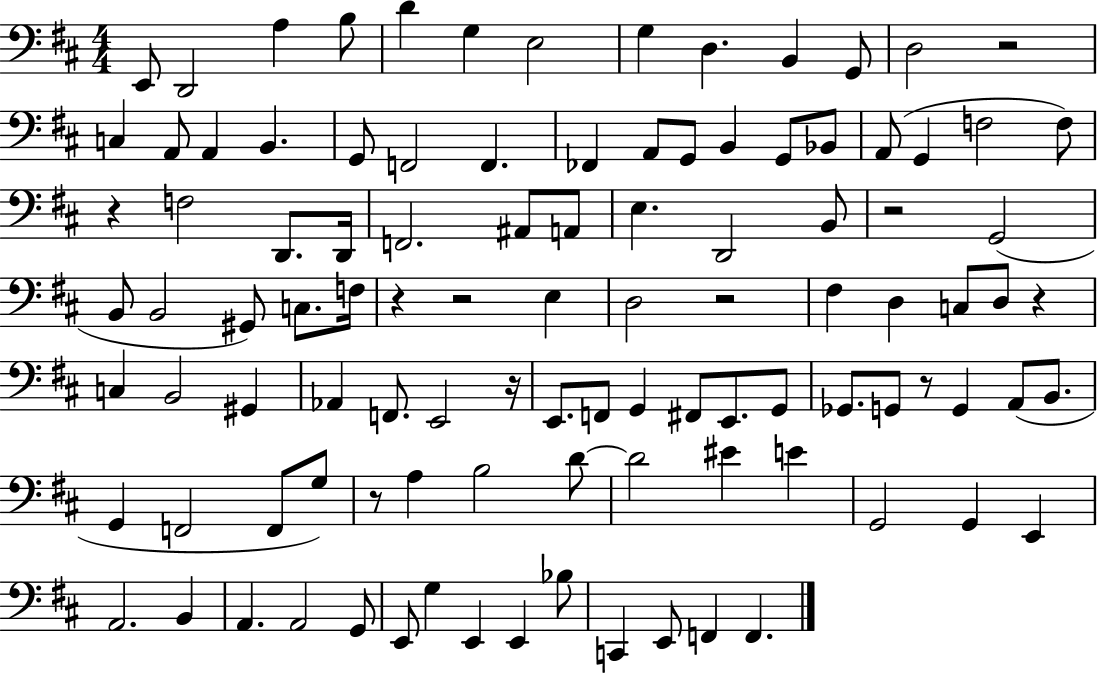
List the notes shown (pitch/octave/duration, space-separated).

E2/e D2/h A3/q B3/e D4/q G3/q E3/h G3/q D3/q. B2/q G2/e D3/h R/h C3/q A2/e A2/q B2/q. G2/e F2/h F2/q. Fb2/q A2/e G2/e B2/q G2/e Bb2/e A2/e G2/q F3/h F3/e R/q F3/h D2/e. D2/s F2/h. A#2/e A2/e E3/q. D2/h B2/e R/h G2/h B2/e B2/h G#2/e C3/e. F3/s R/q R/h E3/q D3/h R/h F#3/q D3/q C3/e D3/e R/q C3/q B2/h G#2/q Ab2/q F2/e. E2/h R/s E2/e. F2/e G2/q F#2/e E2/e. G2/e Gb2/e. G2/e R/e G2/q A2/e B2/e. G2/q F2/h F2/e G3/e R/e A3/q B3/h D4/e D4/h E#4/q E4/q G2/h G2/q E2/q A2/h. B2/q A2/q. A2/h G2/e E2/e G3/q E2/q E2/q Bb3/e C2/q E2/e F2/q F2/q.